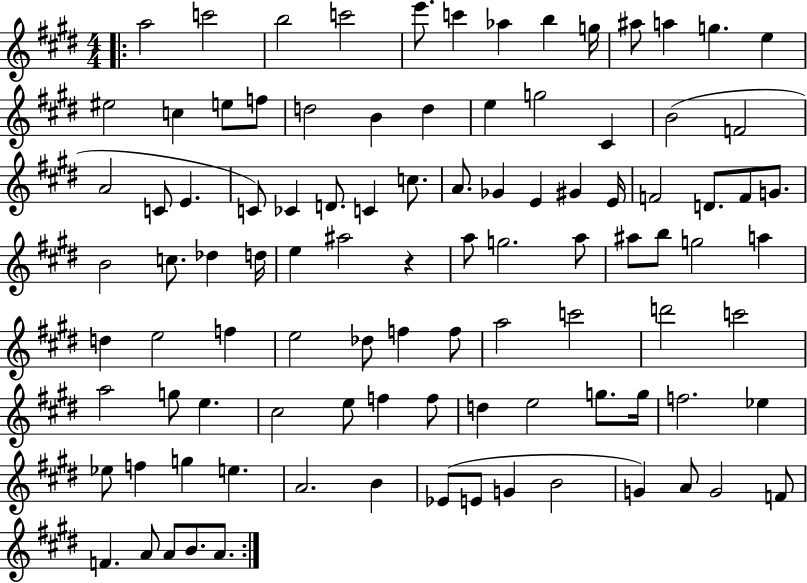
{
  \clef treble
  \numericTimeSignature
  \time 4/4
  \key e \major
  \repeat volta 2 { \bar ".|:" a''2 c'''2 | b''2 c'''2 | e'''8. c'''4 aes''4 b''4 g''16 | ais''8 a''4 g''4. e''4 | \break eis''2 c''4 e''8 f''8 | d''2 b'4 d''4 | e''4 g''2 cis'4 | b'2( f'2 | \break a'2 c'8 e'4. | c'8) ces'4 d'8. c'4 c''8. | a'8. ges'4 e'4 gis'4 e'16 | f'2 d'8. f'8 g'8. | \break b'2 c''8. des''4 d''16 | e''4 ais''2 r4 | a''8 g''2. a''8 | ais''8 b''8 g''2 a''4 | \break d''4 e''2 f''4 | e''2 des''8 f''4 f''8 | a''2 c'''2 | d'''2 c'''2 | \break a''2 g''8 e''4. | cis''2 e''8 f''4 f''8 | d''4 e''2 g''8. g''16 | f''2. ees''4 | \break ees''8 f''4 g''4 e''4. | a'2. b'4 | ees'8( e'8 g'4 b'2 | g'4) a'8 g'2 f'8 | \break f'4. a'8 a'8 b'8. a'8. | }
}